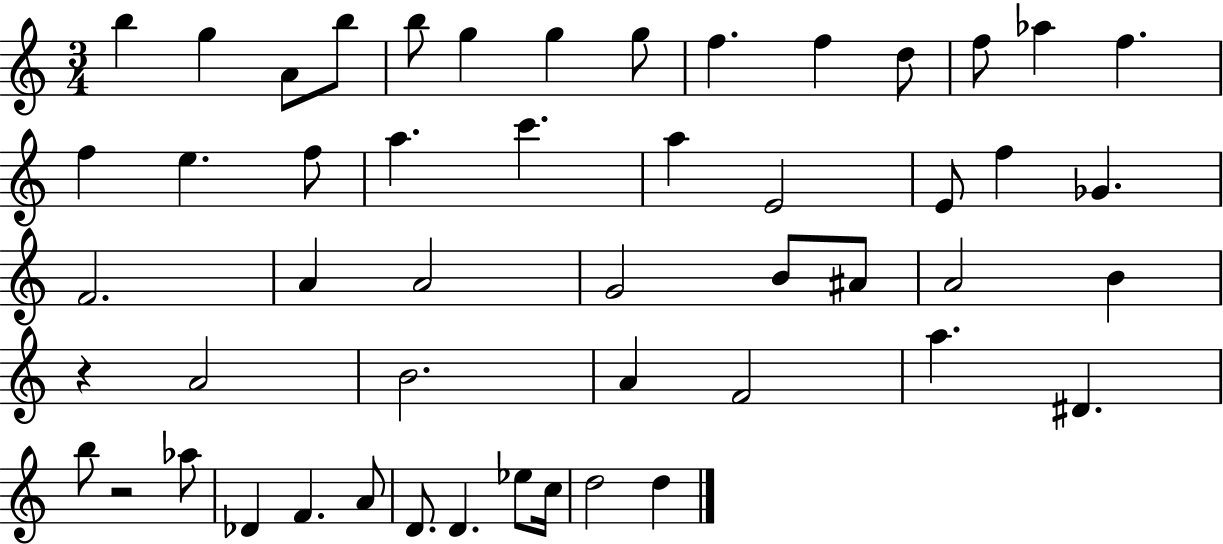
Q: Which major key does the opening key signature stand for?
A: C major